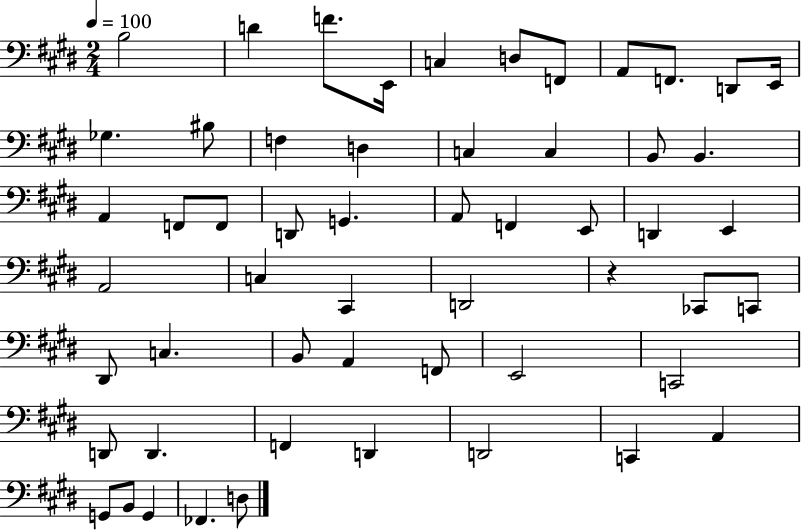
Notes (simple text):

B3/h D4/q F4/e. E2/s C3/q D3/e F2/e A2/e F2/e. D2/e E2/s Gb3/q. B#3/e F3/q D3/q C3/q C3/q B2/e B2/q. A2/q F2/e F2/e D2/e G2/q. A2/e F2/q E2/e D2/q E2/q A2/h C3/q C#2/q D2/h R/q Cb2/e C2/e D#2/e C3/q. B2/e A2/q F2/e E2/h C2/h D2/e D2/q. F2/q D2/q D2/h C2/q A2/q G2/e B2/e G2/q Fb2/q. D3/e